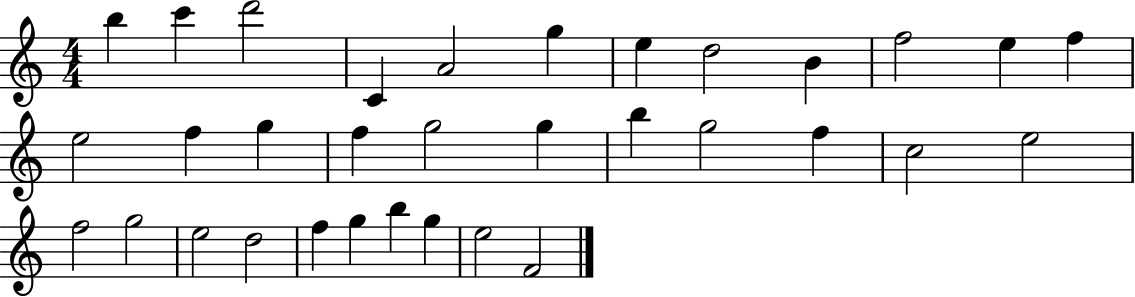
B5/q C6/q D6/h C4/q A4/h G5/q E5/q D5/h B4/q F5/h E5/q F5/q E5/h F5/q G5/q F5/q G5/h G5/q B5/q G5/h F5/q C5/h E5/h F5/h G5/h E5/h D5/h F5/q G5/q B5/q G5/q E5/h F4/h